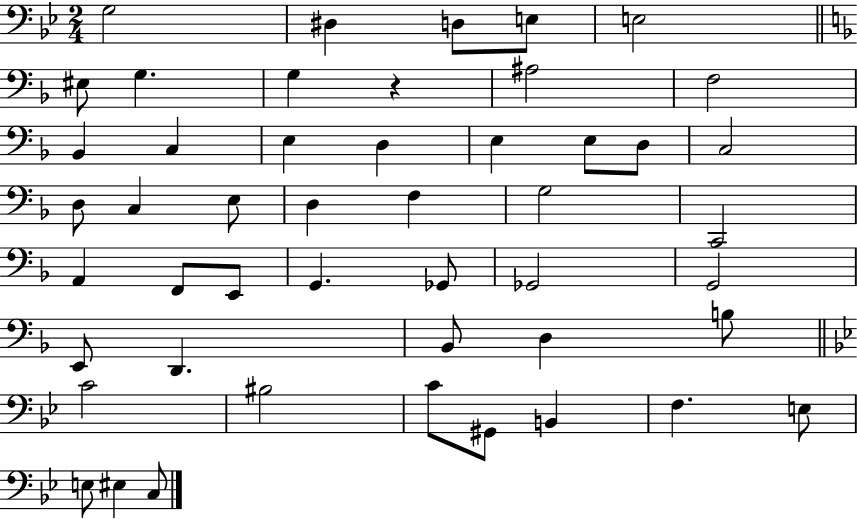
{
  \clef bass
  \numericTimeSignature
  \time 2/4
  \key bes \major
  g2 | dis4 d8 e8 | e2 | \bar "||" \break \key f \major eis8 g4. | g4 r4 | ais2 | f2 | \break bes,4 c4 | e4 d4 | e4 e8 d8 | c2 | \break d8 c4 e8 | d4 f4 | g2 | c,2 | \break a,4 f,8 e,8 | g,4. ges,8 | ges,2 | g,2 | \break e,8 d,4. | bes,8 d4 b8 | \bar "||" \break \key bes \major c'2 | bis2 | c'8 gis,8 b,4 | f4. e8 | \break e8 eis4 c8 | \bar "|."
}